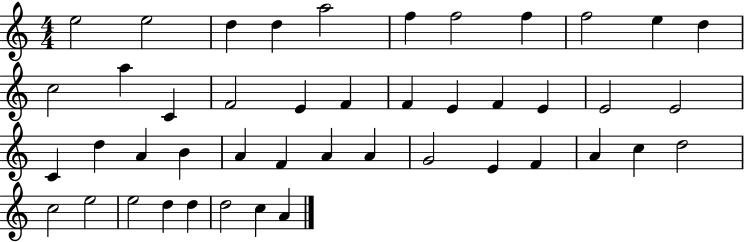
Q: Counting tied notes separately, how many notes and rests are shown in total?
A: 45